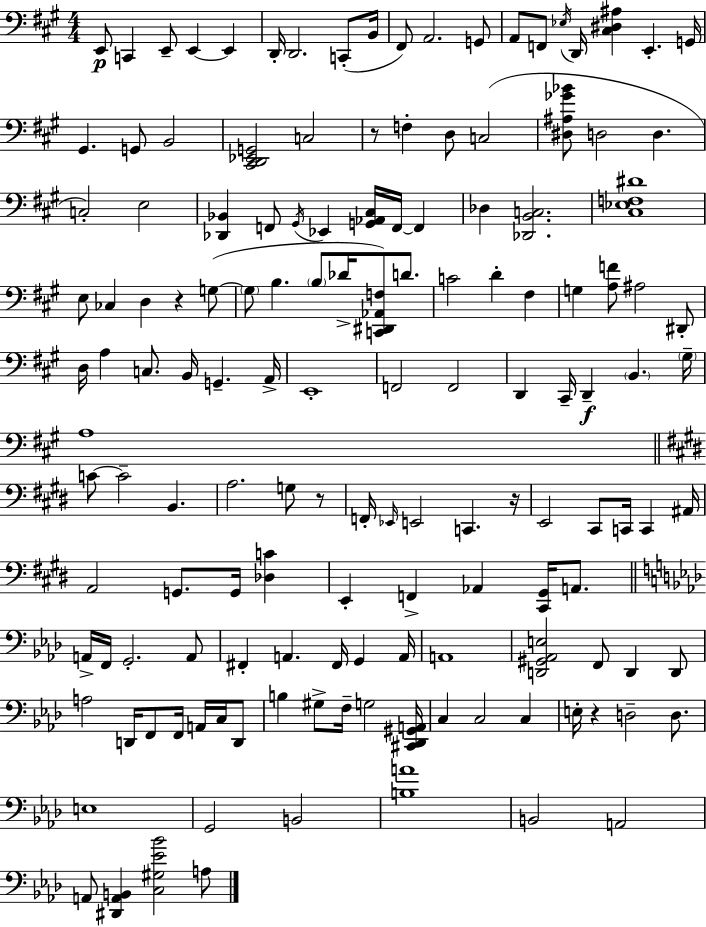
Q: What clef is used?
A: bass